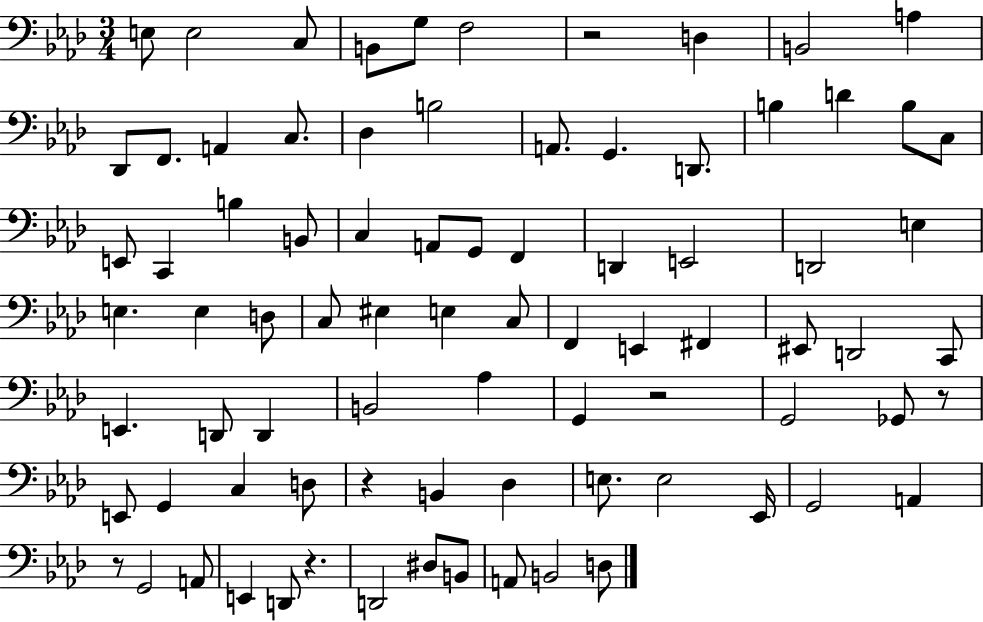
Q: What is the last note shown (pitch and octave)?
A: D3